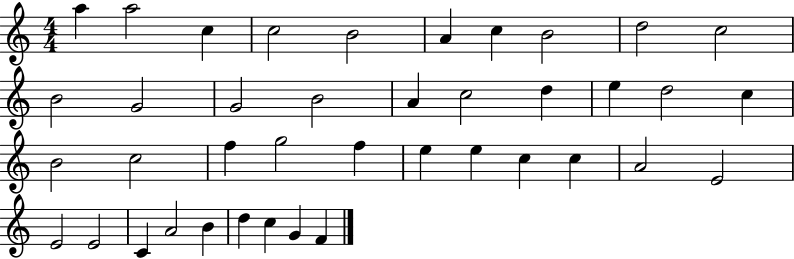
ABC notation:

X:1
T:
M:4/4
L:1/8
K:C
a2 a4 c2 | c4 B4 | A2 c2 B4 | d4 c4 |
B4 G4 | G4 B4 | A2 c4 d2 | e2 d4 c2 |
B4 c4 | f2 g4 f2 | e2 e2 c2 c2 | A4 E4 |
E4 E4 | C2 A4 B2 | d2 c2 G2 F2 |]